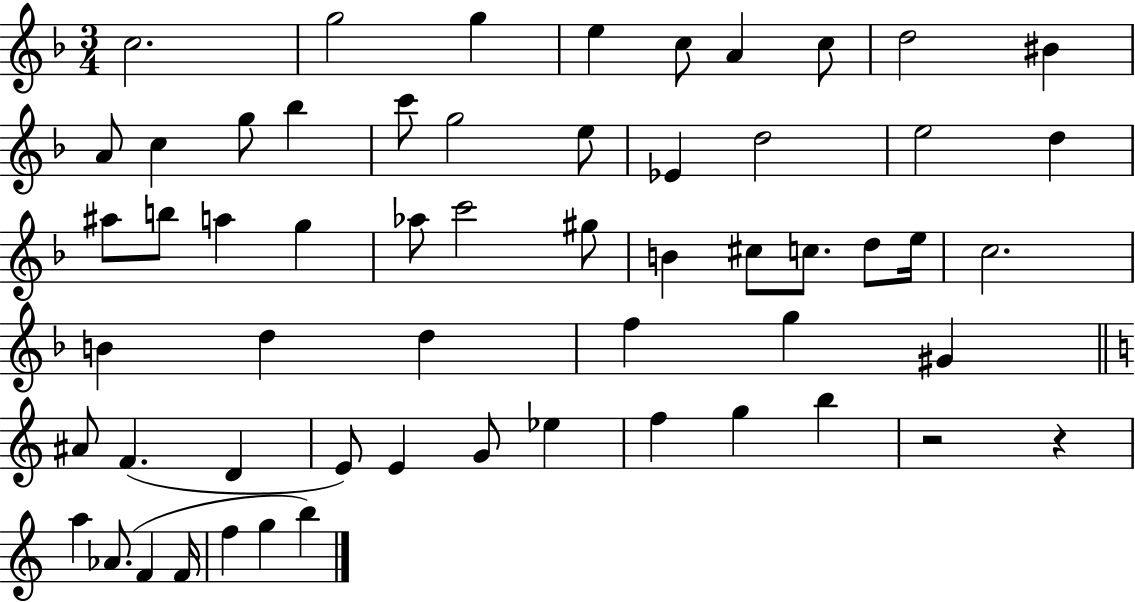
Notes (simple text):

C5/h. G5/h G5/q E5/q C5/e A4/q C5/e D5/h B#4/q A4/e C5/q G5/e Bb5/q C6/e G5/h E5/e Eb4/q D5/h E5/h D5/q A#5/e B5/e A5/q G5/q Ab5/e C6/h G#5/e B4/q C#5/e C5/e. D5/e E5/s C5/h. B4/q D5/q D5/q F5/q G5/q G#4/q A#4/e F4/q. D4/q E4/e E4/q G4/e Eb5/q F5/q G5/q B5/q R/h R/q A5/q Ab4/e. F4/q F4/s F5/q G5/q B5/q